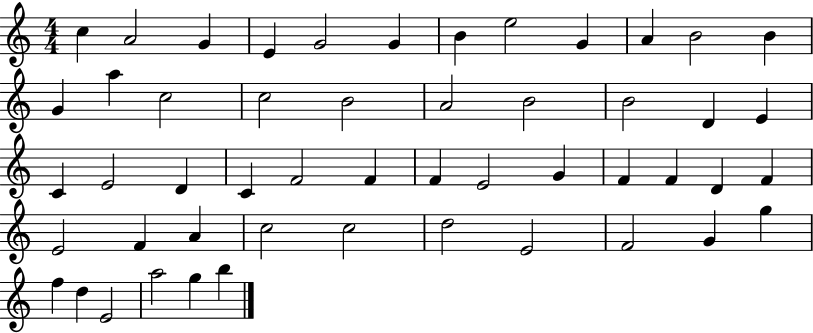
C5/q A4/h G4/q E4/q G4/h G4/q B4/q E5/h G4/q A4/q B4/h B4/q G4/q A5/q C5/h C5/h B4/h A4/h B4/h B4/h D4/q E4/q C4/q E4/h D4/q C4/q F4/h F4/q F4/q E4/h G4/q F4/q F4/q D4/q F4/q E4/h F4/q A4/q C5/h C5/h D5/h E4/h F4/h G4/q G5/q F5/q D5/q E4/h A5/h G5/q B5/q